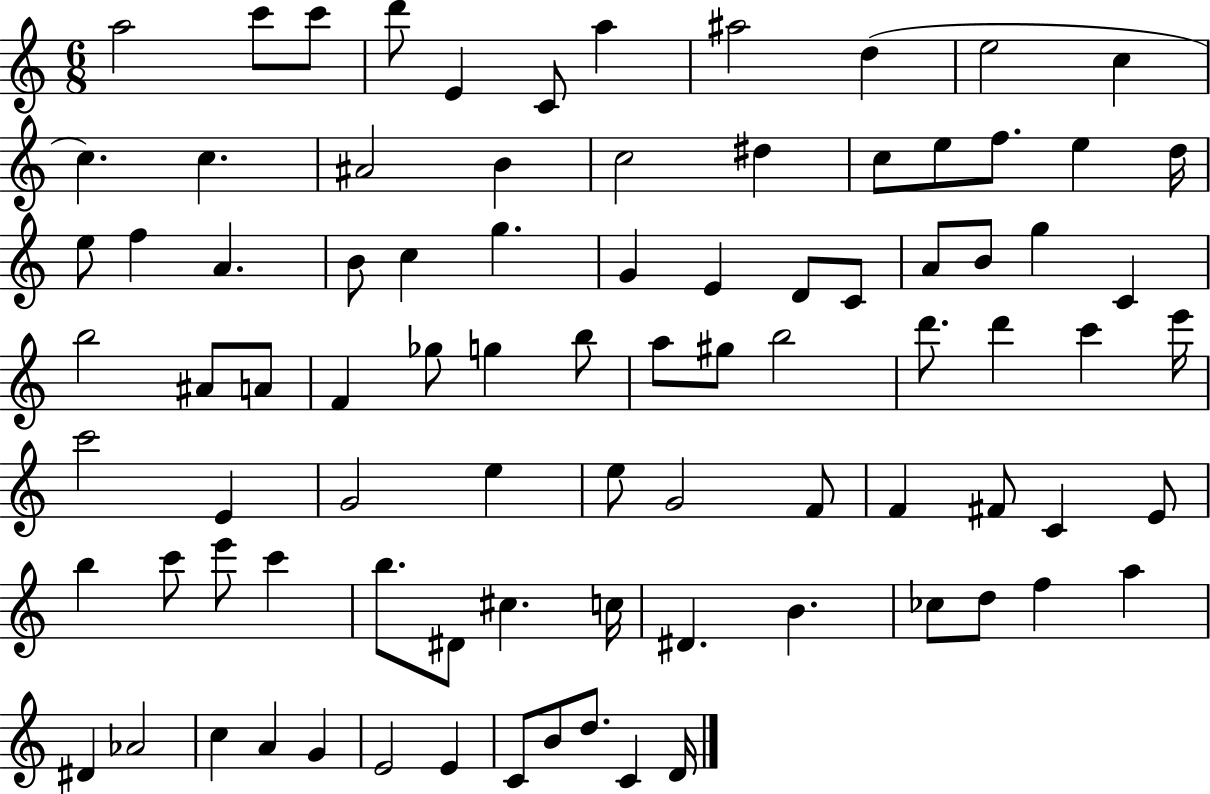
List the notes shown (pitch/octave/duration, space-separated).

A5/h C6/e C6/e D6/e E4/q C4/e A5/q A#5/h D5/q E5/h C5/q C5/q. C5/q. A#4/h B4/q C5/h D#5/q C5/e E5/e F5/e. E5/q D5/s E5/e F5/q A4/q. B4/e C5/q G5/q. G4/q E4/q D4/e C4/e A4/e B4/e G5/q C4/q B5/h A#4/e A4/e F4/q Gb5/e G5/q B5/e A5/e G#5/e B5/h D6/e. D6/q C6/q E6/s C6/h E4/q G4/h E5/q E5/e G4/h F4/e F4/q F#4/e C4/q E4/e B5/q C6/e E6/e C6/q B5/e. D#4/e C#5/q. C5/s D#4/q. B4/q. Cb5/e D5/e F5/q A5/q D#4/q Ab4/h C5/q A4/q G4/q E4/h E4/q C4/e B4/e D5/e. C4/q D4/s